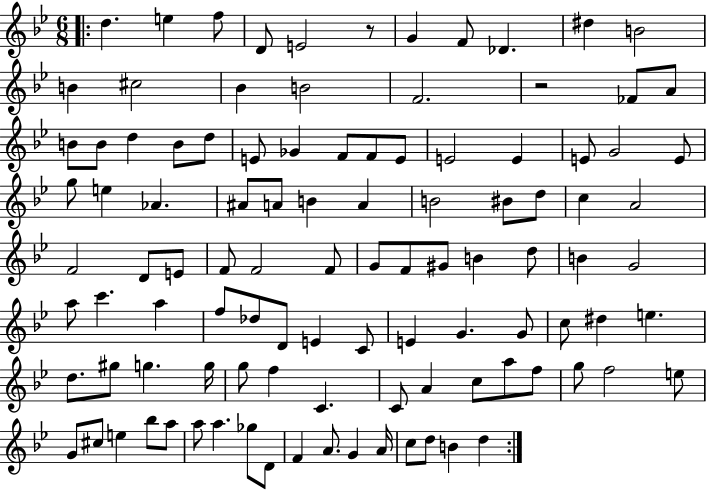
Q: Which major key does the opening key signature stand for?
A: Bb major